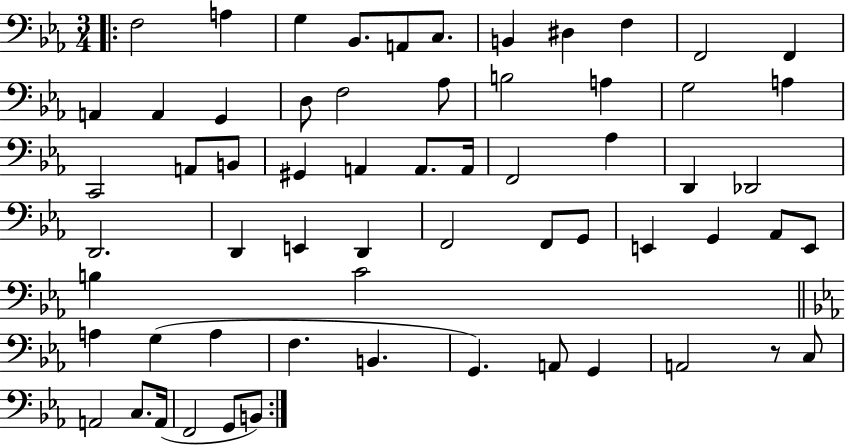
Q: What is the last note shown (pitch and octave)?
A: B2